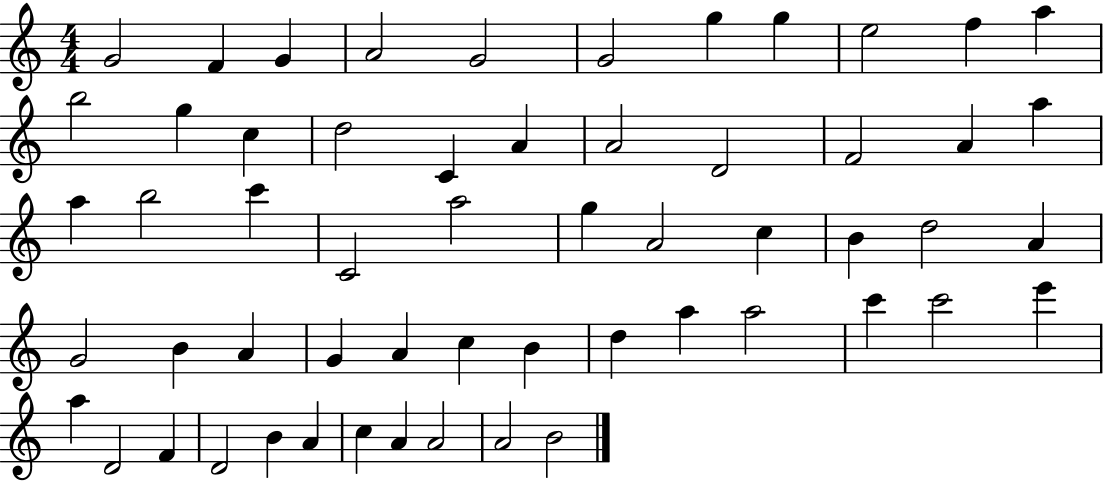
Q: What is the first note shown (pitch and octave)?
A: G4